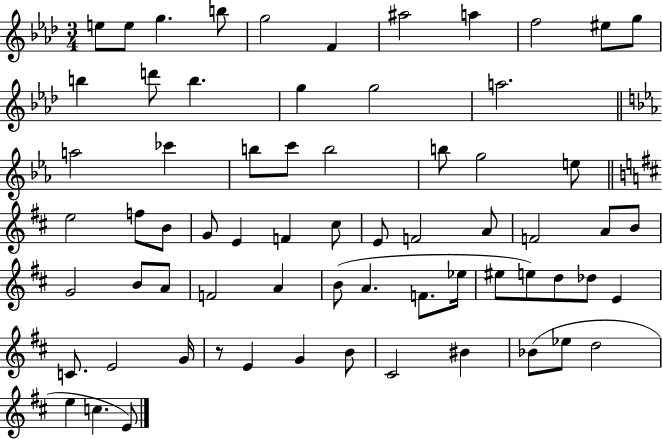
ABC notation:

X:1
T:
M:3/4
L:1/8
K:Ab
=e =e g3 =b | g4 F2 | ^a4 =a2 | f4 ^e g |
=b2 =d' =b3 | g2 g4 | =a6 ||
K:Eb
=a4 _c'2 | =b c' =b4 | =b g4 =e ||
K:Bm
e4 =f B | G E2 =F2 c | E =F4 A | =F4 A B |
G4 B A | =F4 A2 | (B A3 =F3/2 _e/2 | ^e =e) d _d =E2 |
=C3/2 E4 G/2 | z E2 G2 B | C4 ^B2 | (_B _e d4 |
e2 =c3 E) |]